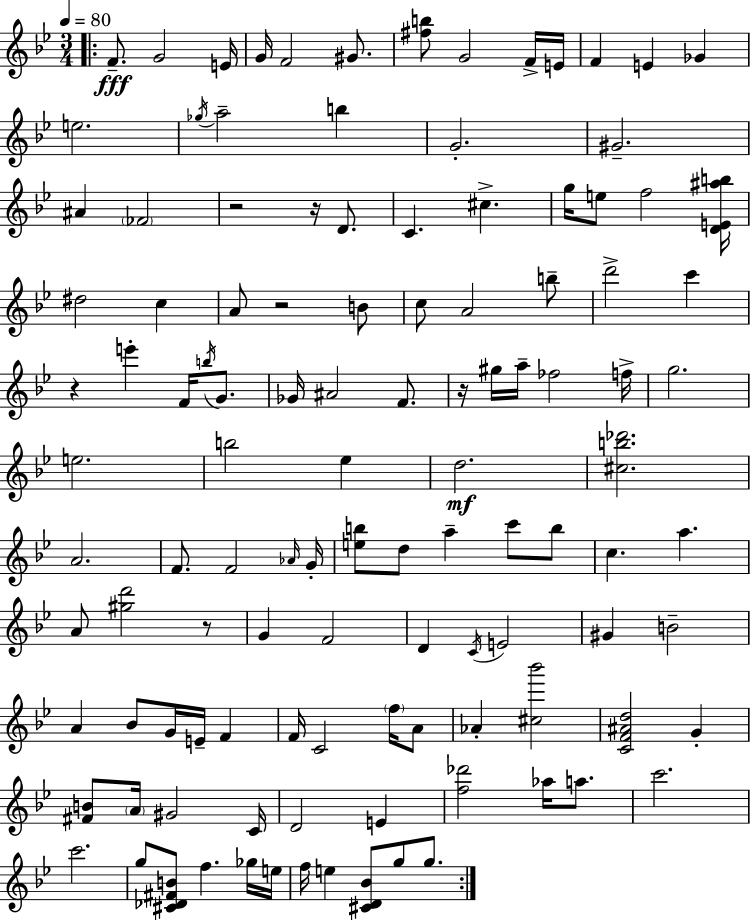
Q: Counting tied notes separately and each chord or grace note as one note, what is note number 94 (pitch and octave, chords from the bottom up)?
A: E4